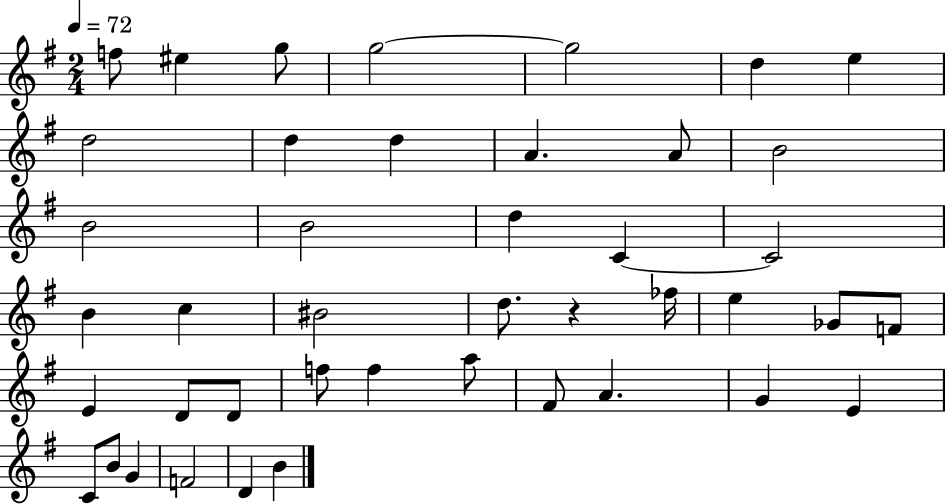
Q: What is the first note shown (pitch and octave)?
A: F5